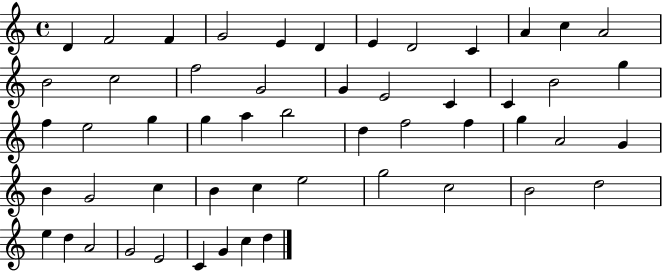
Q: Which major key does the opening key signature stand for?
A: C major